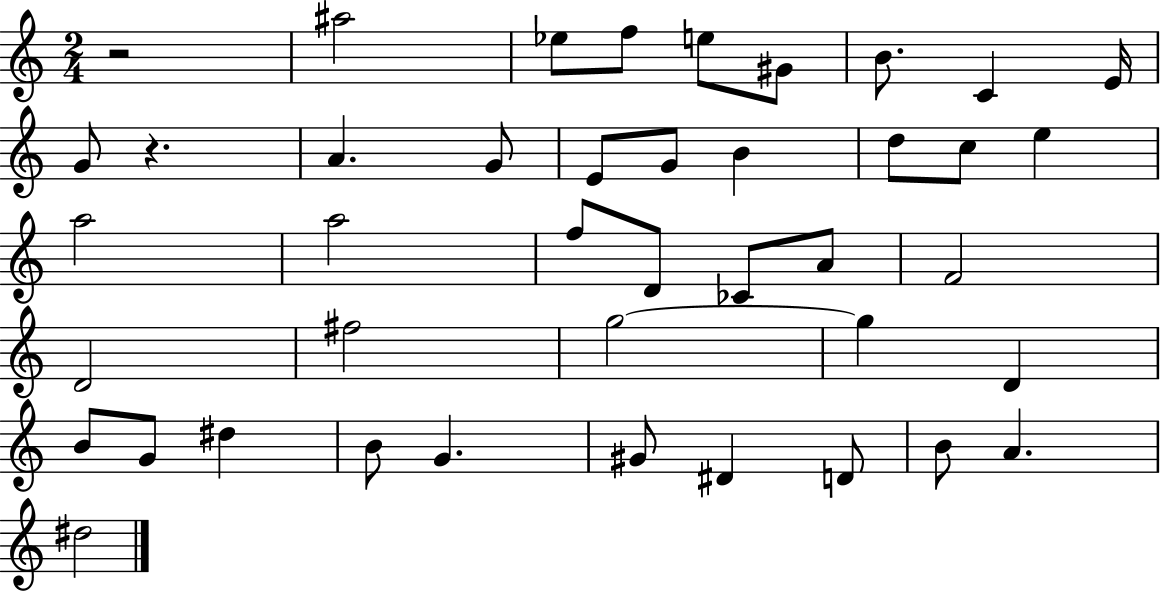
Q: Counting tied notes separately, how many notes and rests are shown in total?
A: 42